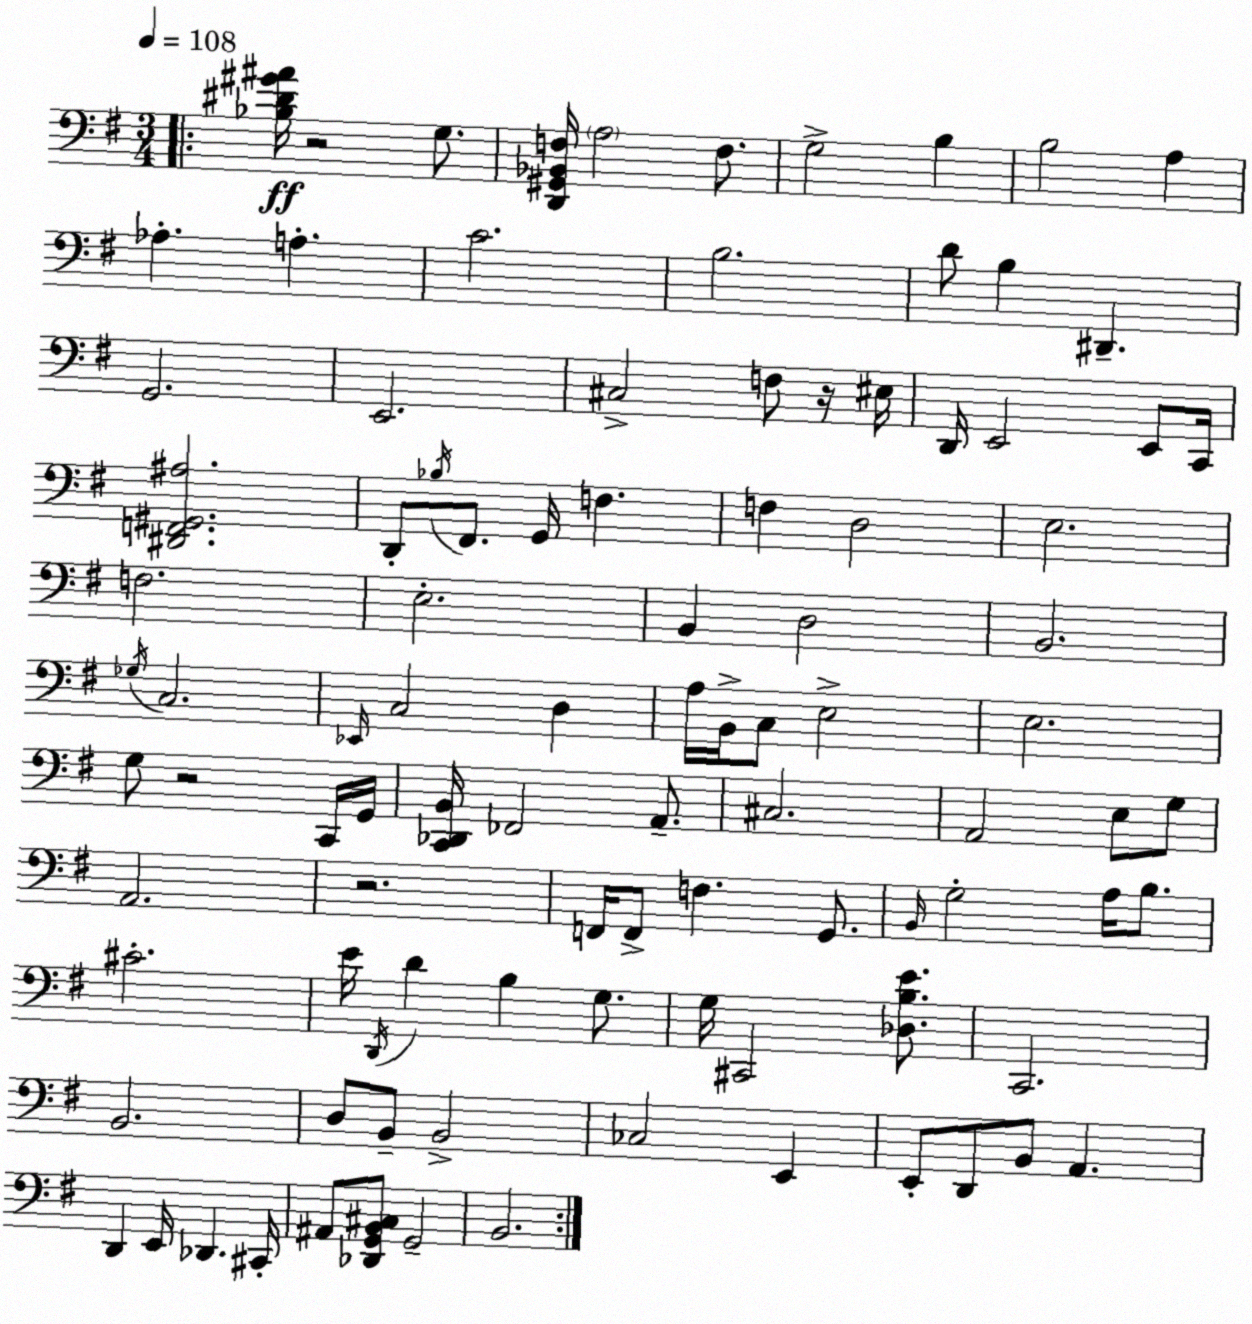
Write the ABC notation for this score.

X:1
T:
M:3/4
L:1/8
Q:1/4=108
K:G clef=bass
|: !ff![_B,^D^G^A]/2 z4 =G,3/2 | [D,,^G,,_B,,=F,]/2 A,4 =F,3/2 | !accent!G,4 B,2 | B,4 A,2 |
._A,3 .=A,3 | C6 | B,6 | D B,2 !tenuto!^D,,3 |
G,,6 | E,,6 | !accent!^C,4 =F, z/2 ^E,/2 | D,,/2 E,,4 E,, C,,/2 |
[^D,,=F,,^G,,^A,]6 | .D,, {/_B,/2} F,,3/2 G,,/2 =F,3 | =F,2 D,4 | E,6 |
=F,6 | .E,6 | B,,2 D,4 | B,,6 |
{/_G,/2} C,6 | {_E,,/2} C,4 D,2 | A,/2 !accent!B,,/2 C, !accent!E,4 | E,6 |
G, z4 C,,/2 G,,/2 | [C,,_D,,B,,]/2 _F,,4 !tenuto!A,,3/2 | ^C,6 | A,,4 E, G, |
A,,6 | z6 | =F,,/2 !accent!=F,, =F,3 G,,3/2 | {B,,/2} .G,4 A,/2 B,3/2 |
.^C6 | E/2 {/D,,/2} D2 B,2 G,3/2 | G,/2 ^C,,4 [_D,B,E]3/2 | C,,6 |
B,,6 | D, !tenuto!B,, !accent!B,,4 | _C,4 E,,2 | .E,, D,, B,, A,,3 |
D,,2 E,,/2 _D,,3 .^C,,/2 | ^A,, [_D,,G,,B,,^C,] !tenuto!G,,4 | B,,6 :|